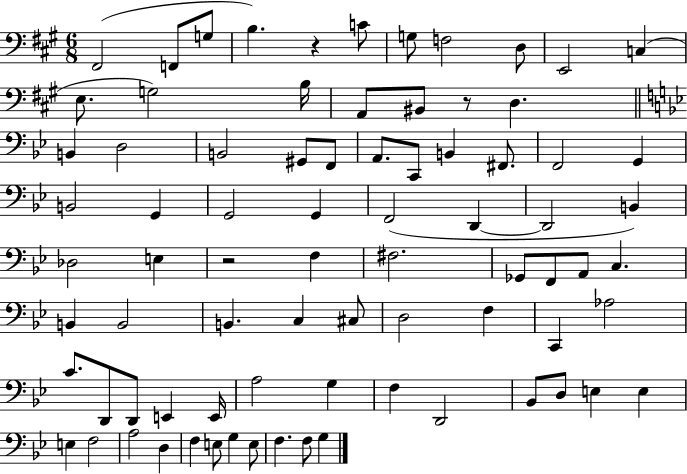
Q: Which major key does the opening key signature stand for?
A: A major